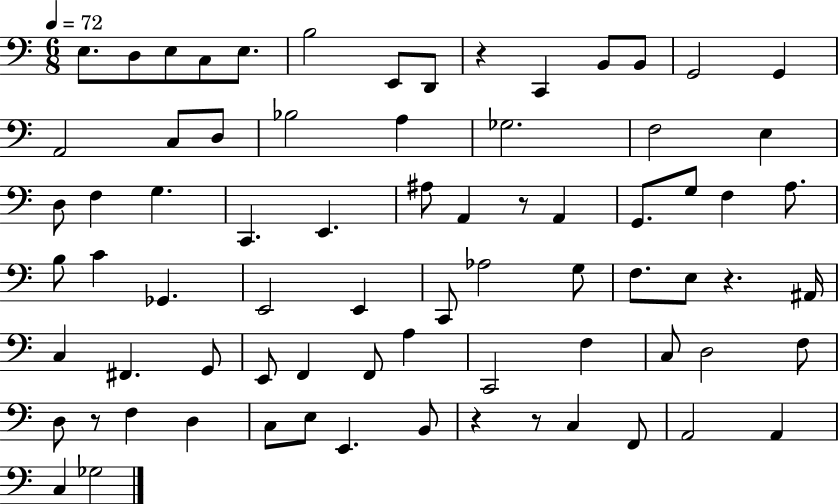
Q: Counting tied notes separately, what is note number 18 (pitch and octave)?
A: A3